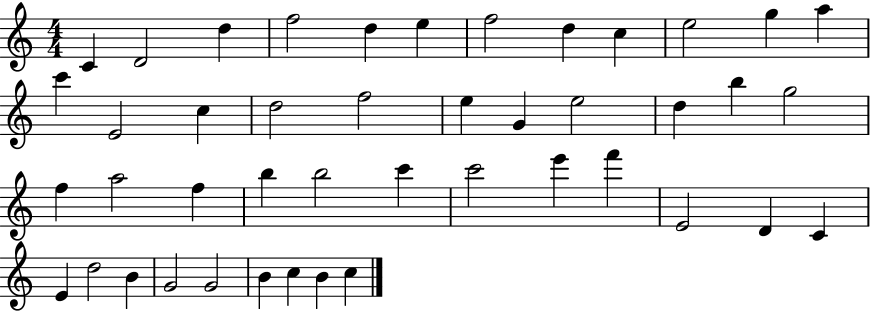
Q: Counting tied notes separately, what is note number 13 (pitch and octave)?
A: C6